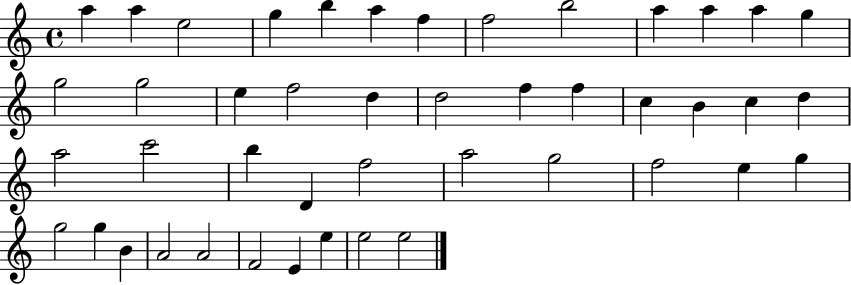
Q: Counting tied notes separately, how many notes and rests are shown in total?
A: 45